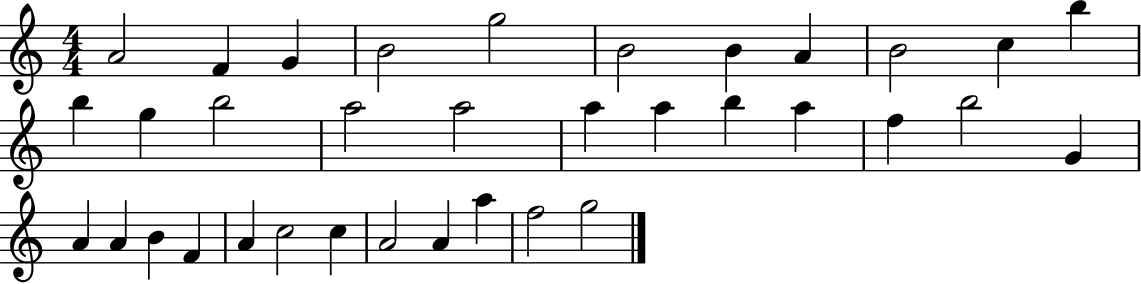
X:1
T:
M:4/4
L:1/8
K:C
A4 F2 G2 | B4 g4 | B4 B2 A2 | B4 c2 b2 |
b2 g2 b4 | a4 a4 | a2 a2 b2 a2 | f2 b4 G2 |
A2 A2 B2 F2 | A2 c4 c2 | A4 A2 a2 | f4 g4 |]